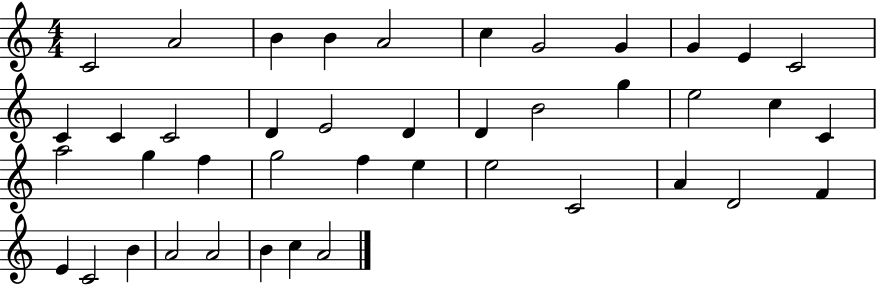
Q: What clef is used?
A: treble